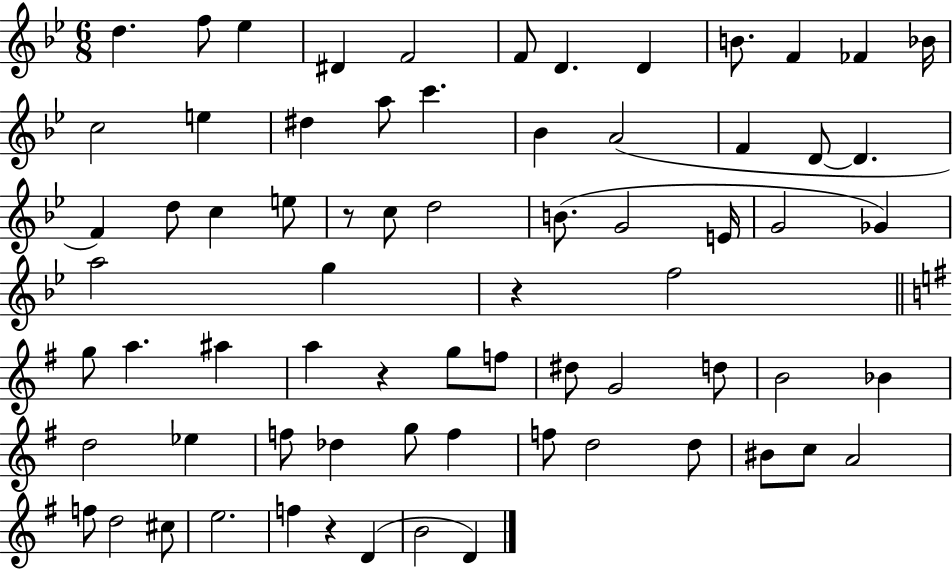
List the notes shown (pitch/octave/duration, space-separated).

D5/q. F5/e Eb5/q D#4/q F4/h F4/e D4/q. D4/q B4/e. F4/q Fb4/q Bb4/s C5/h E5/q D#5/q A5/e C6/q. Bb4/q A4/h F4/q D4/e D4/q. F4/q D5/e C5/q E5/e R/e C5/e D5/h B4/e. G4/h E4/s G4/h Gb4/q A5/h G5/q R/q F5/h G5/e A5/q. A#5/q A5/q R/q G5/e F5/e D#5/e G4/h D5/e B4/h Bb4/q D5/h Eb5/q F5/e Db5/q G5/e F5/q F5/e D5/h D5/e B#4/e C5/e A4/h F5/e D5/h C#5/e E5/h. F5/q R/q D4/q B4/h D4/q